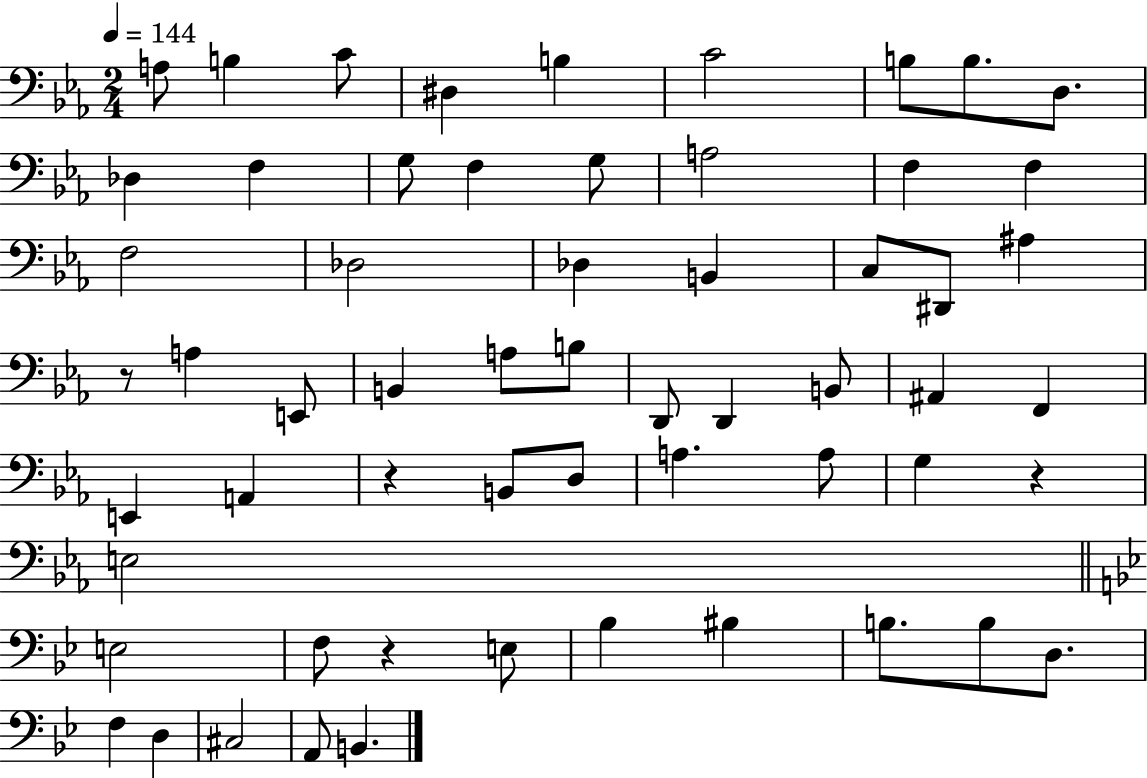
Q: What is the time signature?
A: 2/4